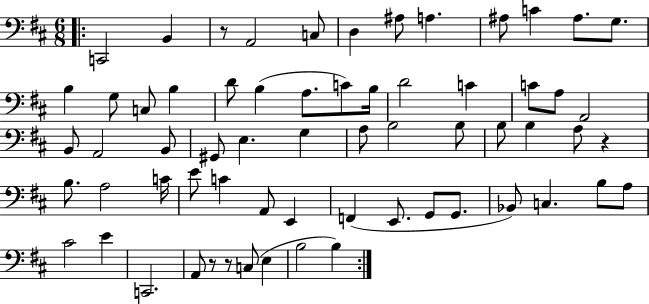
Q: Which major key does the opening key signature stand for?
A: D major